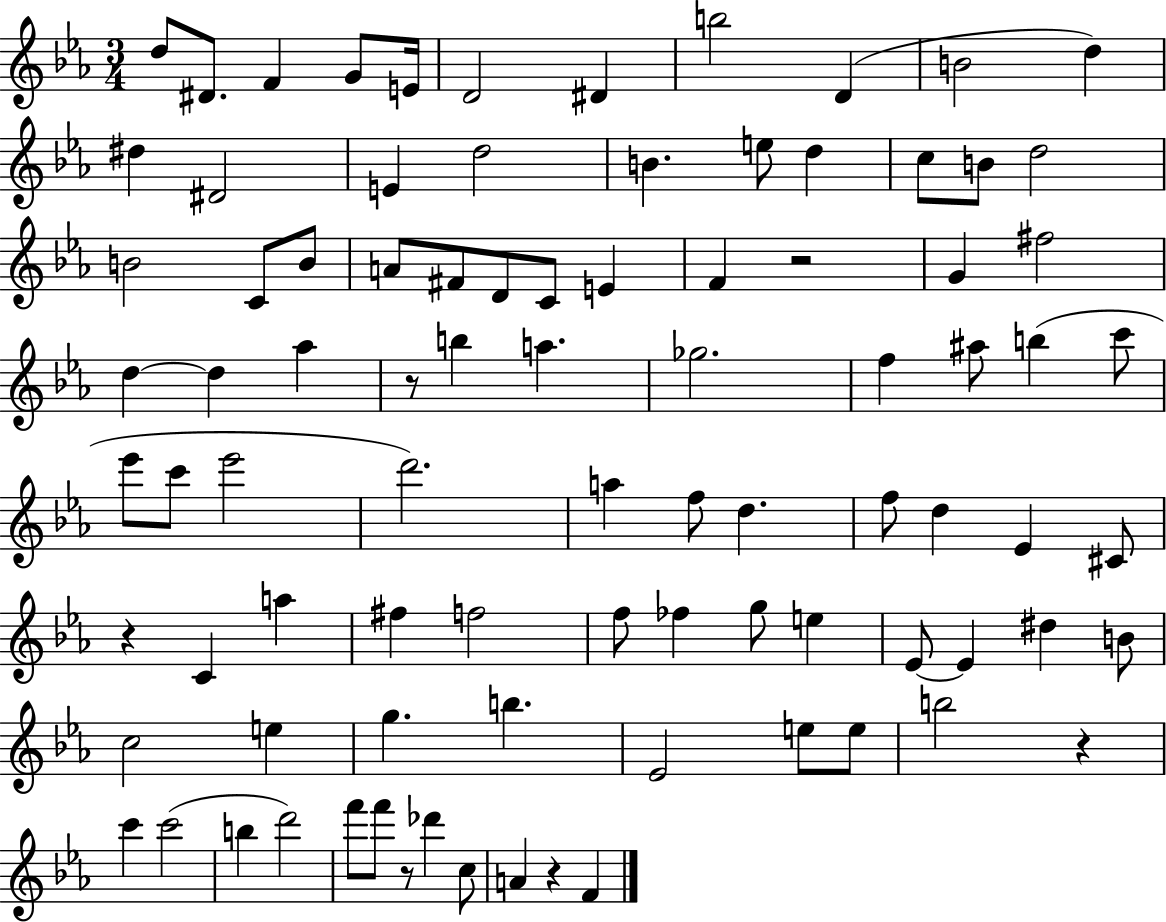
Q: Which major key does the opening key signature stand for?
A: Eb major